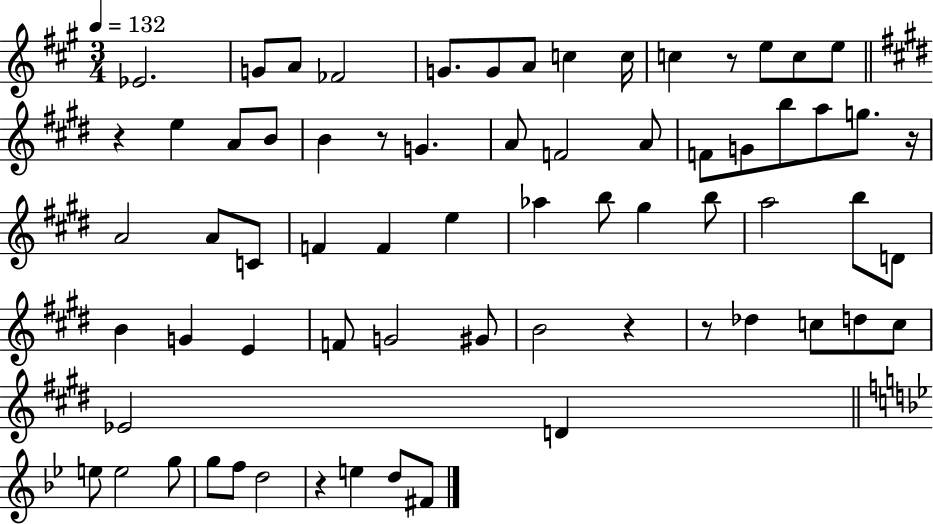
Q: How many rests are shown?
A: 7